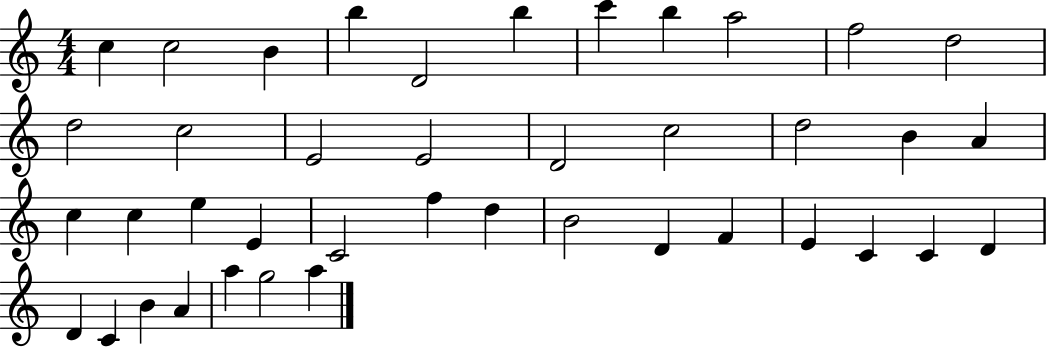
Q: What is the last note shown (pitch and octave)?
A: A5